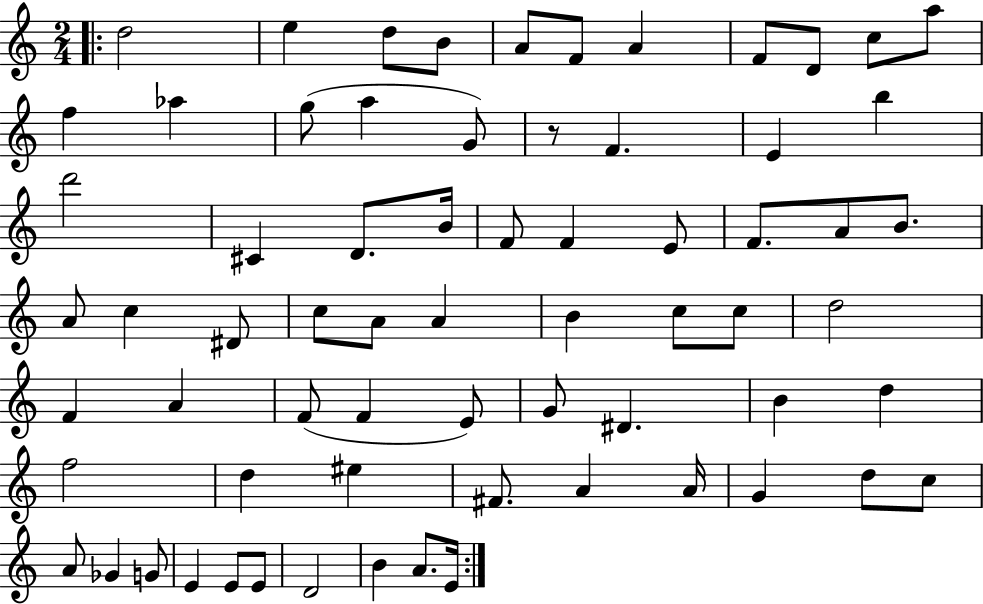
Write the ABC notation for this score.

X:1
T:
M:2/4
L:1/8
K:C
|: d4 | e2 d B | A F A2 | F D c a |
f2 _a2 | (g a2 G) | z F3 | E2 b2 |
d'4 | ^C2 D3/2 B/2 | F F2 E | F3/2 A B3/2 |
A c2 ^D | c A A2 | B2 c c | d4 |
F2 A2 | (F F2 E) | G ^D3 | B2 d2 |
f4 | d2 ^e2 | ^F3/2 A2 A/2 | G2 d c |
A _G2 =G | E2 E E | D4 | B2 A3/2 E/2 :|